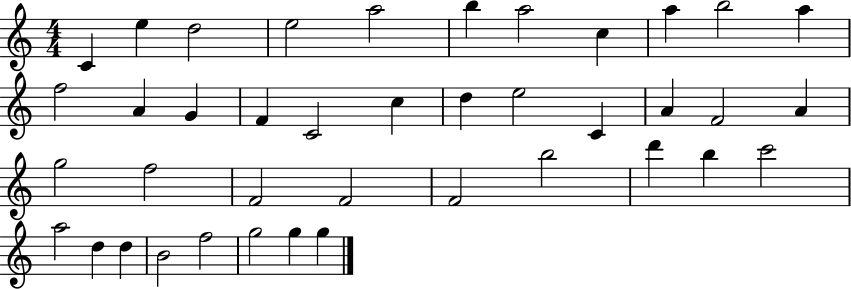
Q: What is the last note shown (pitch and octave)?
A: G5